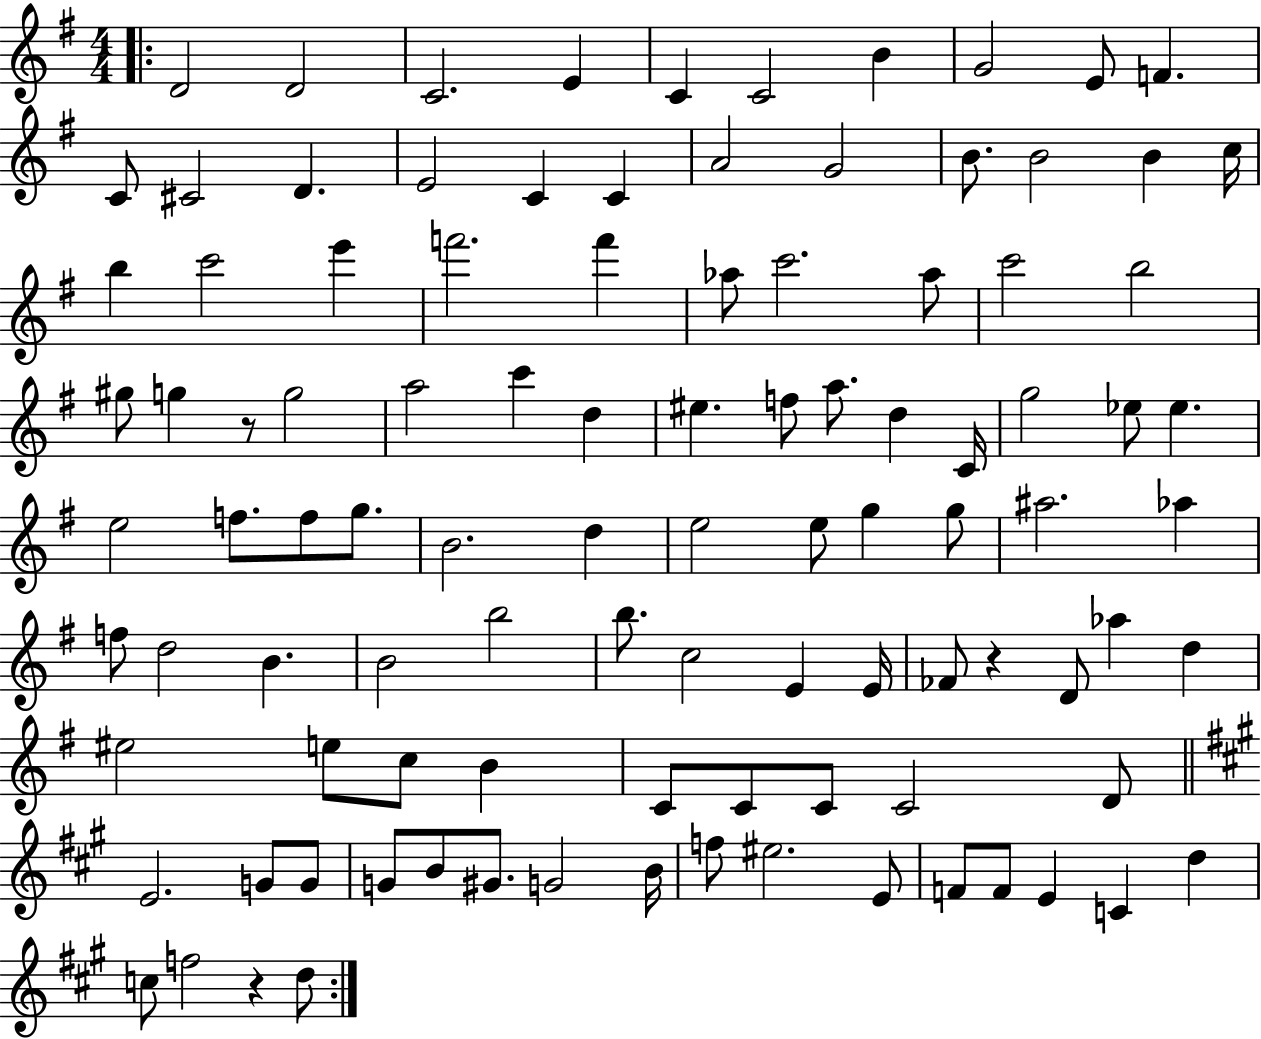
{
  \clef treble
  \numericTimeSignature
  \time 4/4
  \key g \major
  \repeat volta 2 { \bar ".|:" d'2 d'2 | c'2. e'4 | c'4 c'2 b'4 | g'2 e'8 f'4. | \break c'8 cis'2 d'4. | e'2 c'4 c'4 | a'2 g'2 | b'8. b'2 b'4 c''16 | \break b''4 c'''2 e'''4 | f'''2. f'''4 | aes''8 c'''2. aes''8 | c'''2 b''2 | \break gis''8 g''4 r8 g''2 | a''2 c'''4 d''4 | eis''4. f''8 a''8. d''4 c'16 | g''2 ees''8 ees''4. | \break e''2 f''8. f''8 g''8. | b'2. d''4 | e''2 e''8 g''4 g''8 | ais''2. aes''4 | \break f''8 d''2 b'4. | b'2 b''2 | b''8. c''2 e'4 e'16 | fes'8 r4 d'8 aes''4 d''4 | \break eis''2 e''8 c''8 b'4 | c'8 c'8 c'8 c'2 d'8 | \bar "||" \break \key a \major e'2. g'8 g'8 | g'8 b'8 gis'8. g'2 b'16 | f''8 eis''2. e'8 | f'8 f'8 e'4 c'4 d''4 | \break c''8 f''2 r4 d''8 | }
}